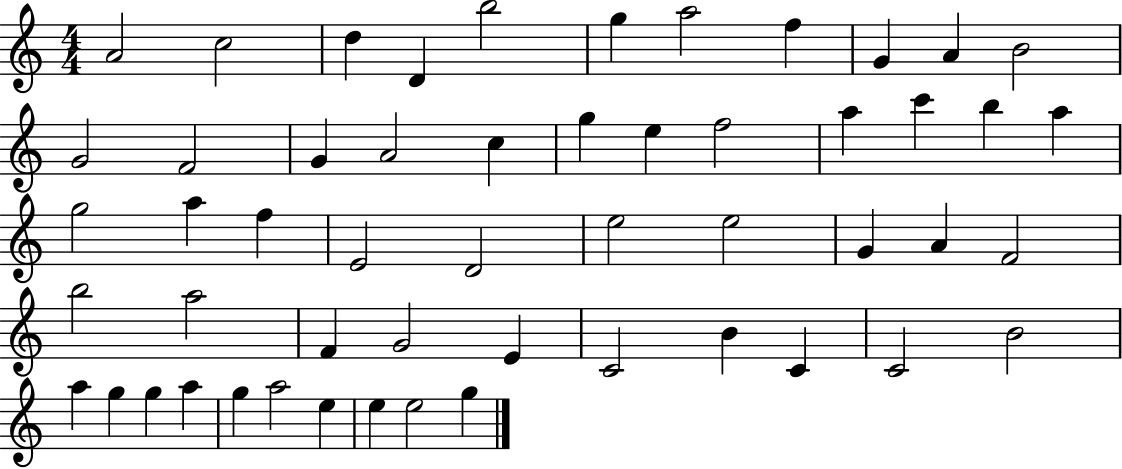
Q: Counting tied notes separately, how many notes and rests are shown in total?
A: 53